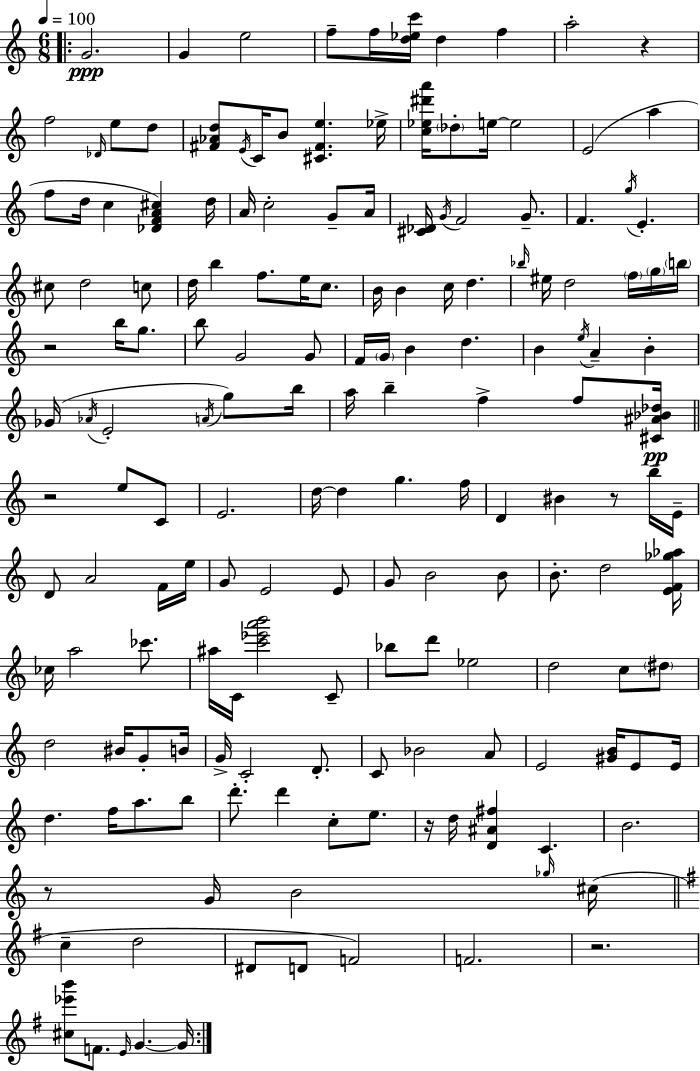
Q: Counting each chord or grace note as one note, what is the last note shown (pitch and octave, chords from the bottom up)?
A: G4